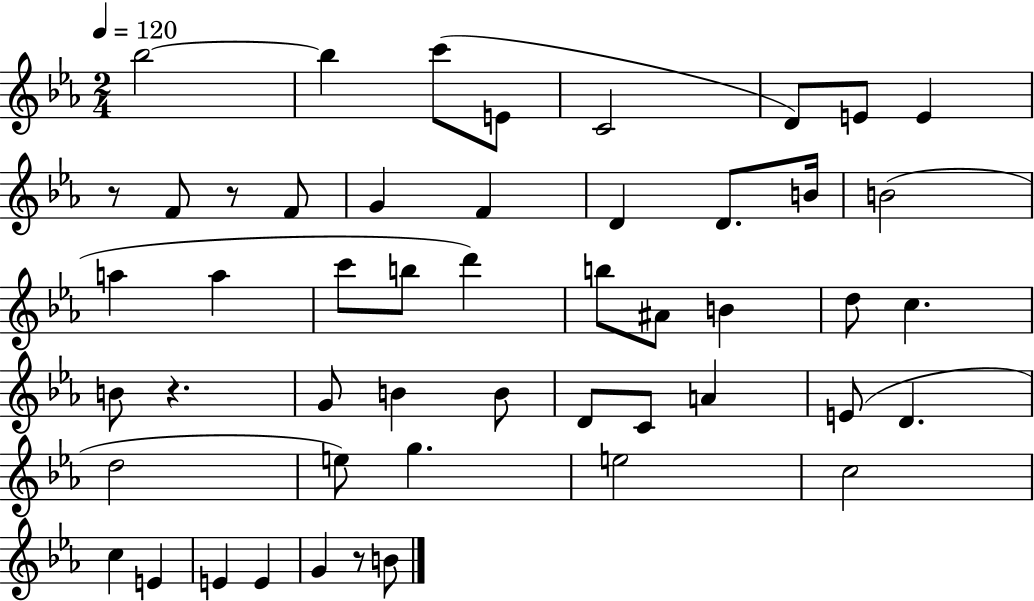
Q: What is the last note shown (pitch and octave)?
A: B4